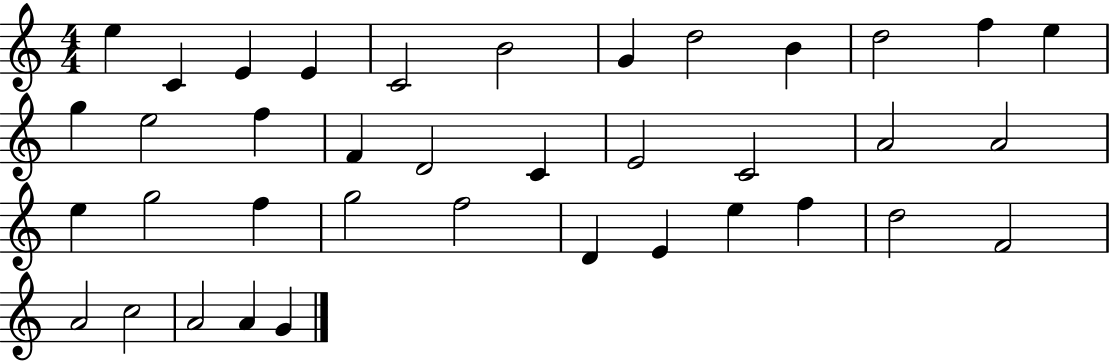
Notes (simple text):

E5/q C4/q E4/q E4/q C4/h B4/h G4/q D5/h B4/q D5/h F5/q E5/q G5/q E5/h F5/q F4/q D4/h C4/q E4/h C4/h A4/h A4/h E5/q G5/h F5/q G5/h F5/h D4/q E4/q E5/q F5/q D5/h F4/h A4/h C5/h A4/h A4/q G4/q